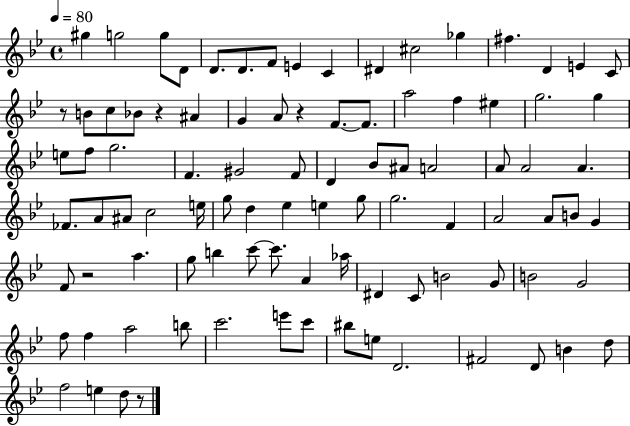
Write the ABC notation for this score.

X:1
T:
M:C
L:1/8
Q:1/4=80
K:Bb
^g2 =g4 =g D | D3/2 D3/2 F =E2 C2 | ^D2 ^c4 _g2 | ^f3 D2 =E2 C |
z =B c _B z2 ^A2 | G2 A z2 F3/2- F3/2 | a4 f2 ^e2 | g6 g2 |
=e f g6 | F3 ^G4 F | D2 B ^A =A4 | A A4 A3 |
_F3/2 A ^A c4 =e/2 | g d2 e2 =e2 g | g6 F2 | A4 A =B G2 |
F z4 a3 | g =b2 c'- c'3/2 A2 _a/2 | ^D2 C =B4 G | =B4 G4 |
f f2 a4 =b | c'6 =e' c' | ^b =e D6 | ^F4 D =B2 d |
f4 =e2 d z |]